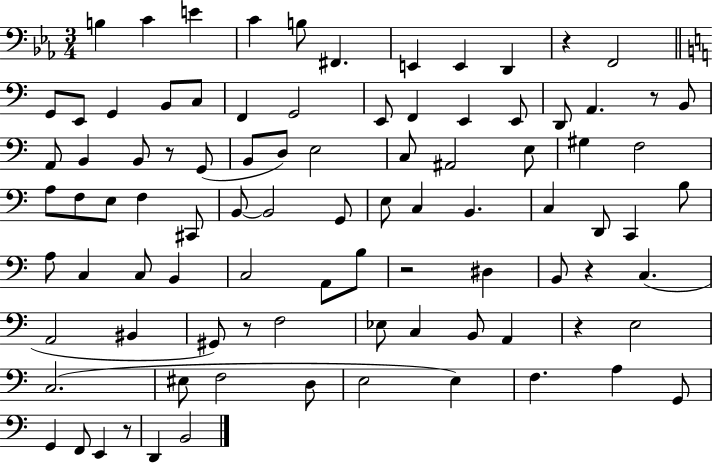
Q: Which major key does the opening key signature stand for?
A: Eb major